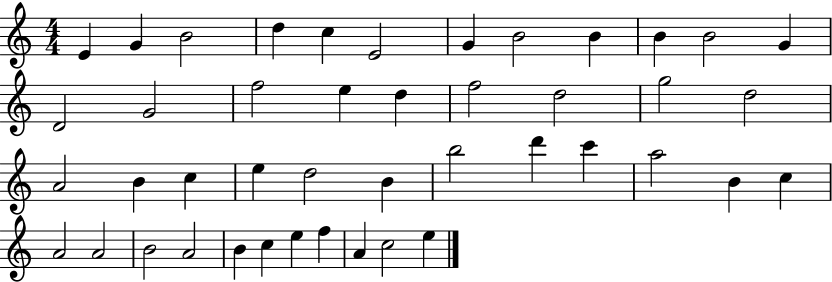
{
  \clef treble
  \numericTimeSignature
  \time 4/4
  \key c \major
  e'4 g'4 b'2 | d''4 c''4 e'2 | g'4 b'2 b'4 | b'4 b'2 g'4 | \break d'2 g'2 | f''2 e''4 d''4 | f''2 d''2 | g''2 d''2 | \break a'2 b'4 c''4 | e''4 d''2 b'4 | b''2 d'''4 c'''4 | a''2 b'4 c''4 | \break a'2 a'2 | b'2 a'2 | b'4 c''4 e''4 f''4 | a'4 c''2 e''4 | \break \bar "|."
}